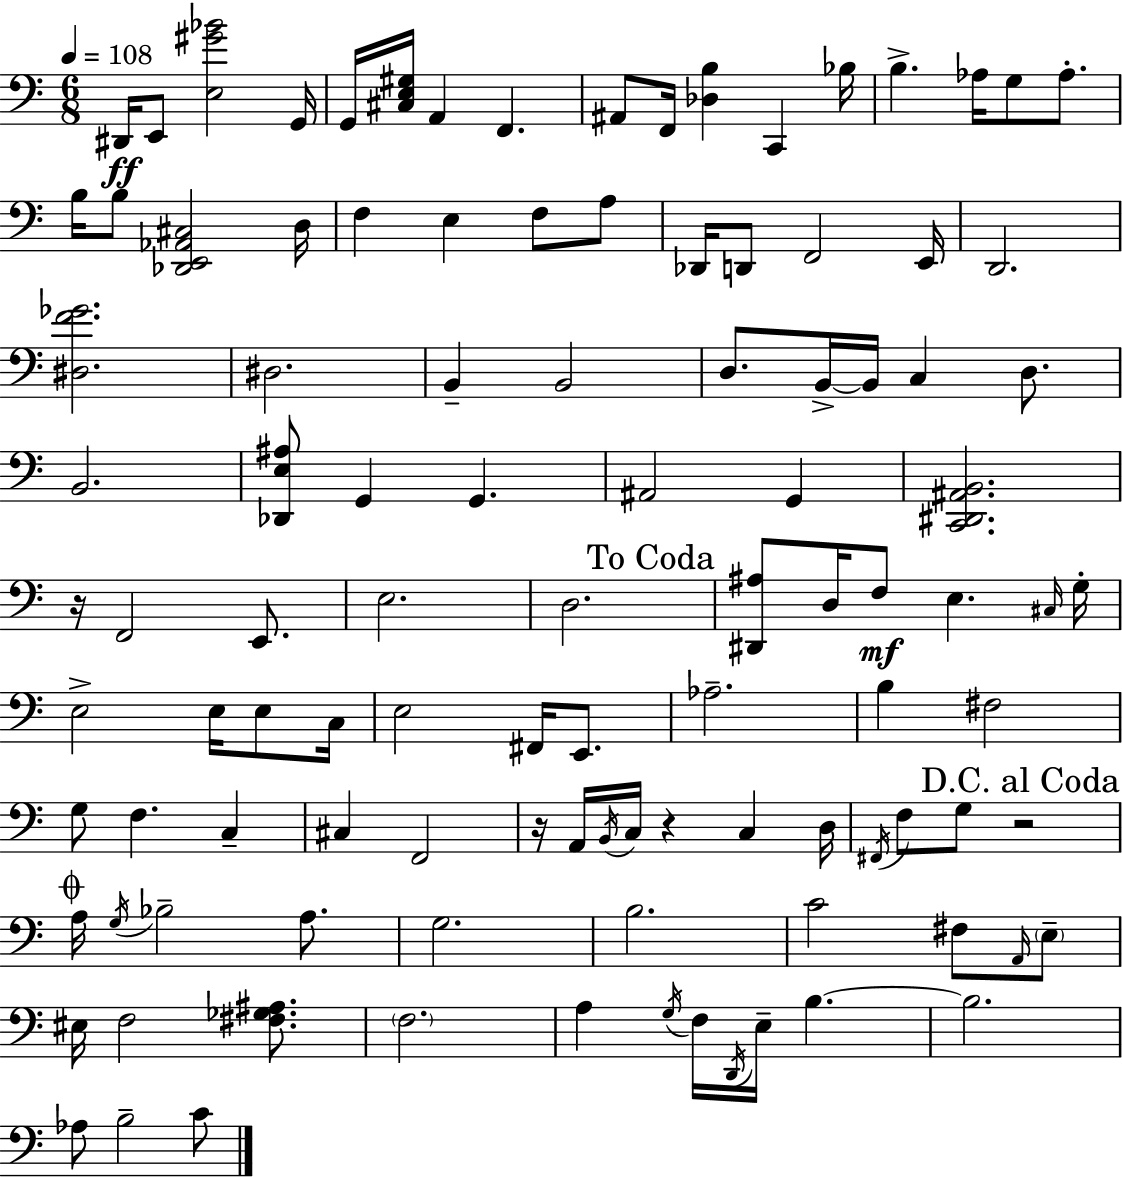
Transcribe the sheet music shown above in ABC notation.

X:1
T:
M:6/8
L:1/8
Q:1/4=108
K:C clef=bass
!ff!^D,,/2 E,, [E,^G_B]4 =G,,/2 | G,,/2 [^C,E,^G,]/2 A,,2 F,,3 | ^A,, F,,/2 [_D,B,]2 C,,2 _B,/2 | !accent!B,3 _A,/2 G, ._A,3/2 |
B,/2 B, [_D,,E,,_A,,^C,]4 =D,/2 | F,2 E,2 F, A, | _D,,/2 =D,, F,,4 E,,/2 | D,,6 |
[^D,F_G]6 | ^D,6 | !tenuto!B,,2 B,,4 | D,3/2 !accent!B,,/2- B,,/2 C,2 D,3/2 |
B,,6 | [_D,,E,^A,] G,,2 G,,3 | ^A,,4 G,,2 | [C,,^D,,^A,,B,,]6 |
z/2 F,,4 E,,3/2 | E,6 | D,6 "^To Coda"| [^D,,^A,] =D,/2 !mf!F, E,3 {^C,/2} .G,/2 |
!accent!E,4 E,/2 E, C,/2 | E,4 ^F,,/2 E,,3/2 | !tenuto!_A,6 | B,2 ^F,4 |
G, F,3 !tenuto!C,2 | ^C,2 F,,4 | z/2 A,,/2 {/B,,/2} C,/2 z2 C,2 D,/2 | {/^F,,/2} =F, G, z4 "^D.C. al Coda"|
!coda!A,/2 {/G,/2} !tenuto!_B,4 A,3/2 | G,6 | B,6 | C4 ^F, {A,,/2} !tenuto!E, |
^E,/2 F,4 [^F,_G,^A,]3/2 | F,6 | A,2 {/G,/2} F,/2 {/D,,/2} !tenuto!E,/2 B,3- | B,6 |
_A, !tenuto!B,4 C |]